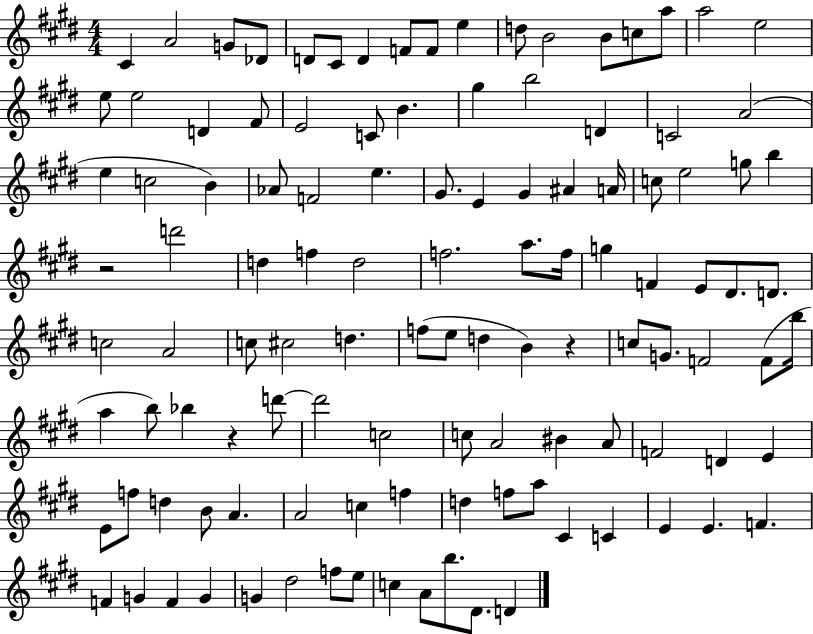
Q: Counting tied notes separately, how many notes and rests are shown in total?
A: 115